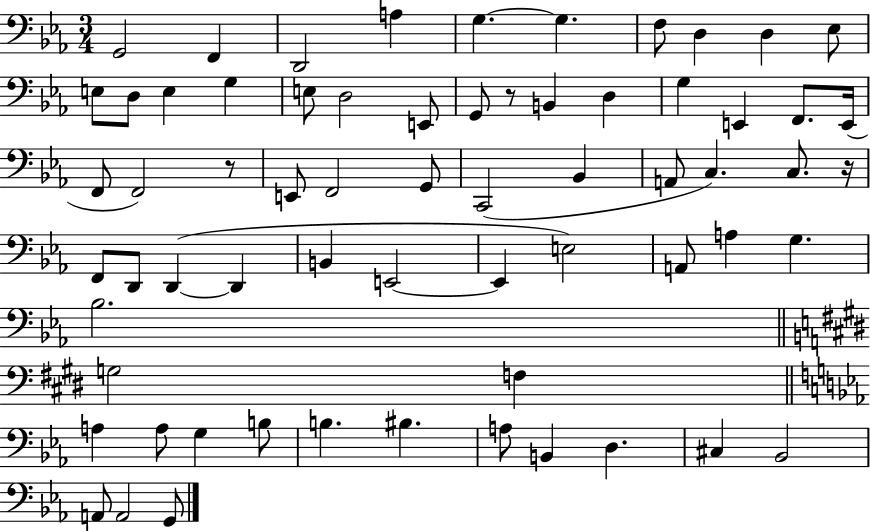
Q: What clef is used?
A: bass